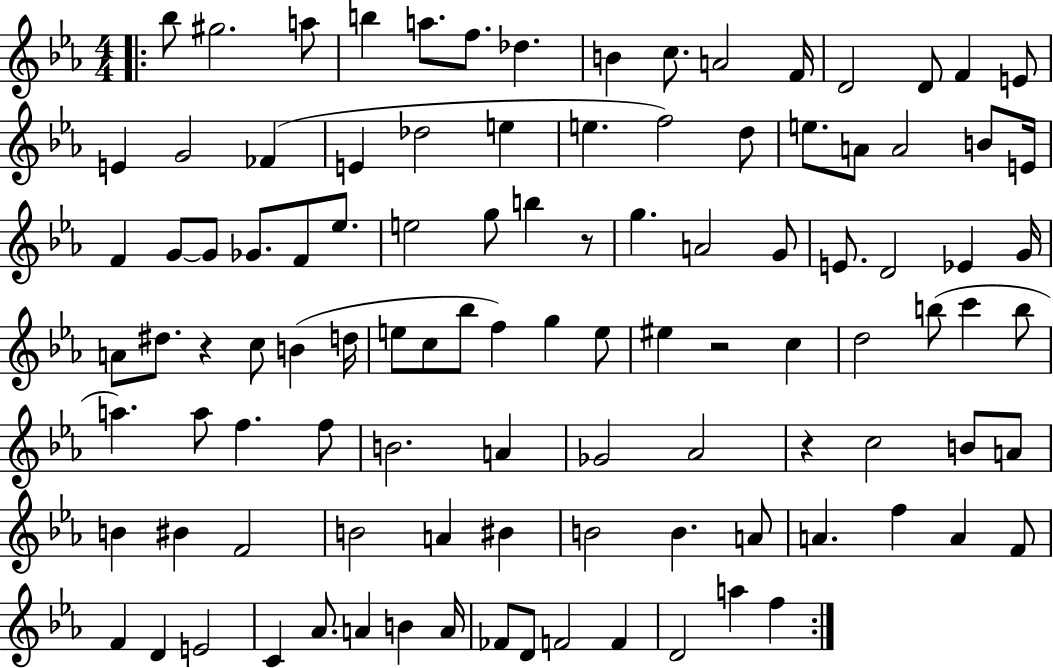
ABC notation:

X:1
T:
M:4/4
L:1/8
K:Eb
|: b ^g6 =a | =b2 =a3/2 f3/2 _d3 | =B2 c3/2 =A4 F/2 | D4 D F2 =E |
=E2 G4 (_F2 | =E2 _d4 =e2 | =e3 f4) d | =e3/2 =A =A4 =B =E/2 |
F2 G- G _G3/2 F e3/2 | =e4 g =b2 z | g3 =A4 G | =E3/2 D4 _E2 G/2 |
=A ^d3/2 z2 c (=B2 =d/2 | =e c b f2) g2 =e | ^e2 z4 c2 | d4 (=b c'2 =b |
=a3) =a f3 f | =B6 =A2 | _G4 A4 | z2 c4 =B =A |
=B2 ^B2 F4 | =B4 =A2 ^B2 | =B4 =B3 =A | =A3 f2 =A2 F |
F2 D2 =E4 | C2 A3/2 =A2 =B2 =A/2 | _F D =F4 =F2 | D4 =a2 f2 :|